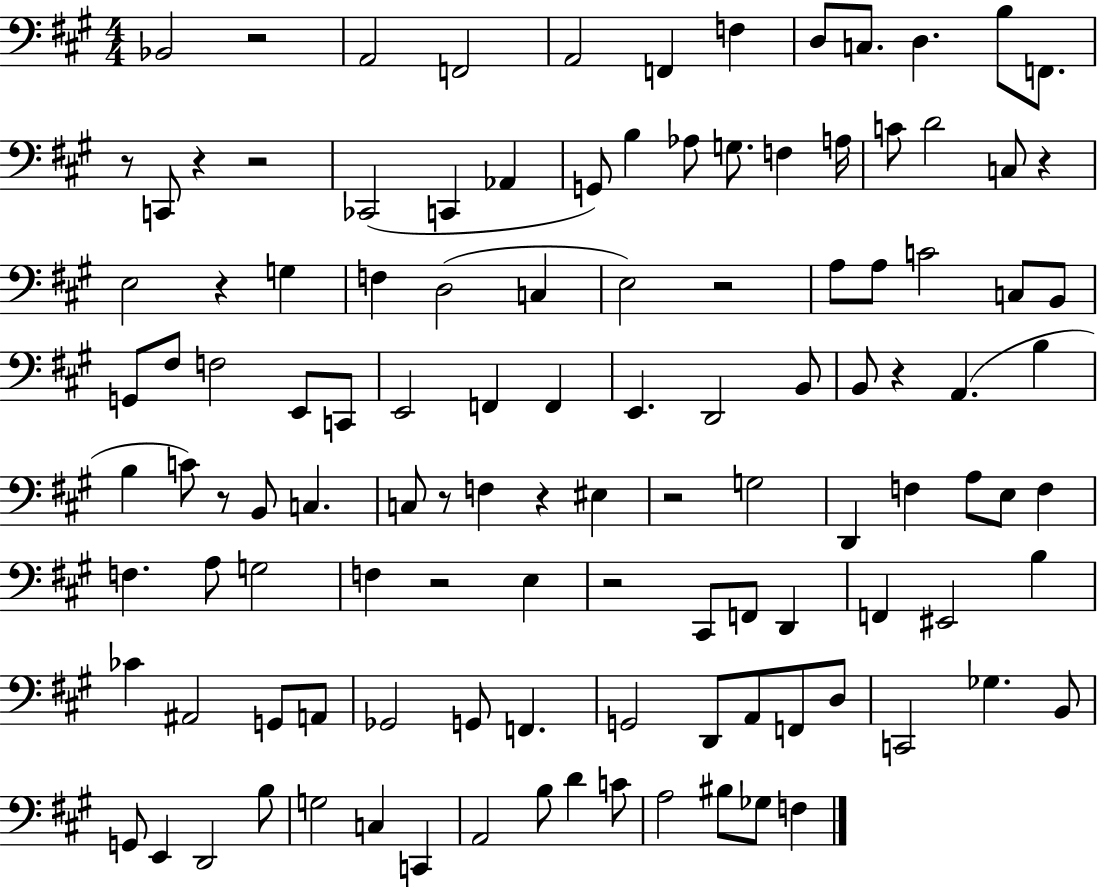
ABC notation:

X:1
T:
M:4/4
L:1/8
K:A clef=bass
_B,,4 z4 | A,,4 =F,,4 | A,,4 =F,,2 =F,2 | D, =C,3/2 D,3 B, =F,,3/2 |
z =C,, z2 z4 | (_C,,4 =C,,2 _A,,2 | =G,,) B,2 _A, =G,3/2 =F,2 =A,/2 | =C D4 =C, z2 |
E,4 z2 =G,2 | =F,2 (D,4 =C,2 | E,4) z4 | A, A, =C4 =C, B,, |
=G,, F, =F,4 E,, =C,, | E,,4 =F,,2 =F,,2 | E,,3 D,,4 B,, | B,, z2 (A,,3 B,2 |
B,2 =C) z B,, =C,3 | =C, z =F,2 z2 ^E,2 | z4 =G,4 | D,,2 =F,2 A, E, =F,2 |
=F,3 A, =G,4 | =F,2 z4 E,2 | z4 C,, =F,, D,,2 | =F,,2 ^E,,4 B,2 |
_C2 ^A,,4 =G,, =A,, | _G,,4 =G,, =F,,3 | =G,,4 D,, A,, =F,, D, | =C,,4 _G,3 B,, |
=G,, E,,2 D,,4 B, | =G,4 =C,2 =C,,2 | A,,4 B, D2 =C | A,4 ^B, _G, =F,2 |]